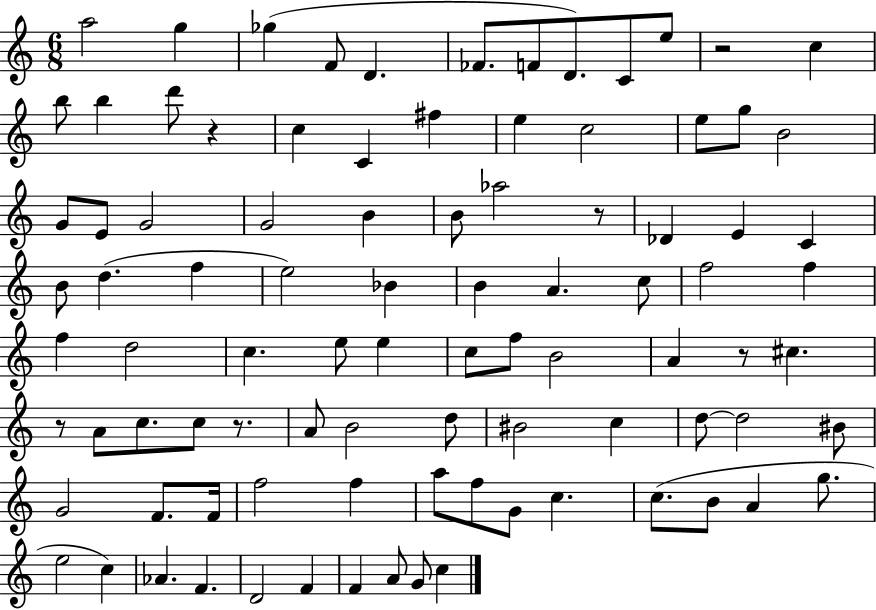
X:1
T:
M:6/8
L:1/8
K:C
a4 g2 | (_g2 F D3 | _F3/2 =F D3/2) C e | z4 c2 |
b b2 d' z2 | c2 C2 ^f2 | e2 c4 | e g B4 |
G E G4 | G4 B2 | B _a4 z | _D2 E2 C2 |
B (d3 f2 | e4) _B2 | B2 A3 c | f4 f2 |
f2 d4 | c3 e e2 | c f B4 | A2 z ^c3 |
z A c3/2 c z3/2 | A B4 d | ^B4 c2 | d- d4 ^B |
G4 F3/2 F/2 | f4 f2 | a f G c3 | (c3/2 B A2 g3/2 |
e4 c2) | _A3 F3 | D4 F2 | F2 A G c2 |]